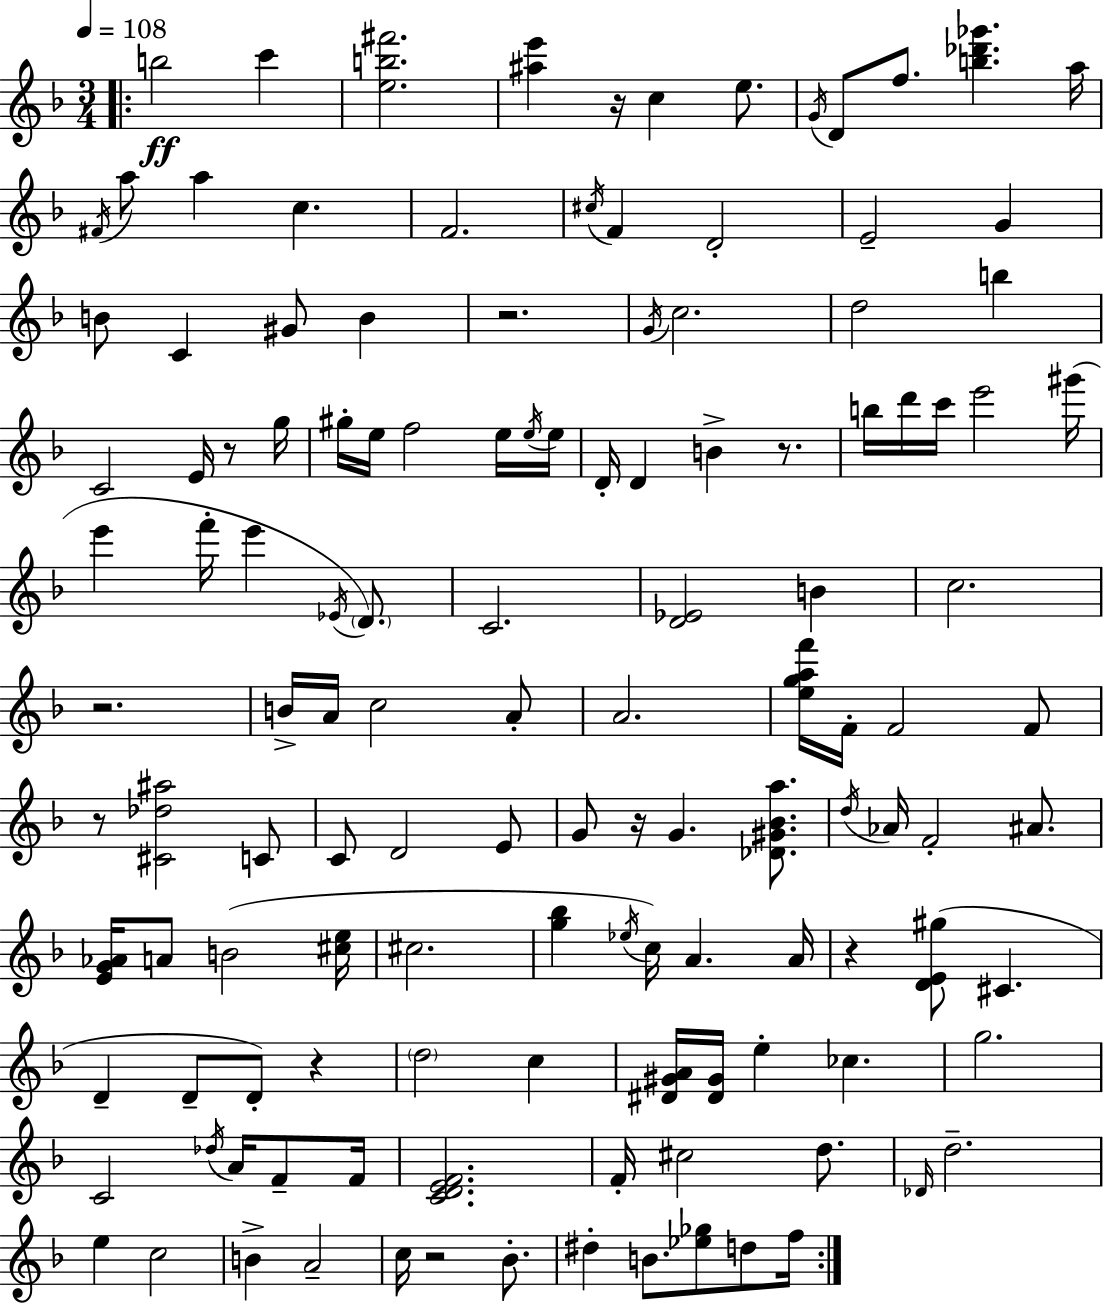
{
  \clef treble
  \numericTimeSignature
  \time 3/4
  \key d \minor
  \tempo 4 = 108
  \repeat volta 2 { \bar ".|:" b''2\ff c'''4 | <e'' b'' fis'''>2. | <ais'' e'''>4 r16 c''4 e''8. | \acciaccatura { g'16 } d'8 f''8. <b'' des''' ges'''>4. a''16 | \break \acciaccatura { fis'16 } a''8 a''4 c''4. | f'2. | \acciaccatura { cis''16 } f'4 d'2-. | e'2-- g'4 | \break b'8 c'4 gis'8 b'4 | r2. | \acciaccatura { g'16 } c''2. | d''2 b''4 | \break c'2 e'16 r8 g''16 | gis''16-. e''16 f''2 e''16 \acciaccatura { e''16 } e''16 | d'16-. d'4 b'4-> r8. | b''16 d'''16 c'''16 e'''2 gis'''16( | \break e'''4 f'''16-. e'''4 \acciaccatura { ees'16 }) \parenthesize d'8. | c'2. | <d' ees'>2 b'4 | c''2. | \break r2. | b'16-> a'16 c''2 a'8-. | a'2. | <e'' g'' a'' f'''>16 f'16-. f'2 f'8 | \break r8 <cis' des'' ais''>2 c'8 | c'8 d'2 e'8 | g'8 r16 g'4. <des' gis' bes' a''>8. | \acciaccatura { d''16 } aes'16 f'2-. ais'8. | \break <e' g' aes'>16 a'8 b'2( <cis'' e''>16 | cis''2. | <g'' bes''>4 \acciaccatura { ees''16 }) c''16 a'4. a'16 | r4 <d' e' gis''>8( cis'4. | \break d'4-- d'8-- d'8-.) r4 | \parenthesize d''2 c''4 | <dis' gis' a'>16 <dis' gis'>16 e''4-. ces''4. | g''2. | \break c'2 \acciaccatura { des''16 } a'16 f'8-- f'16 | <c' d' e' f'>2. | f'16-. cis''2 d''8. | \grace { des'16 } d''2.-- | \break e''4 c''2 | b'4-> a'2-- | c''16 r2 bes'8.-. | dis''4-. b'8. <ees'' ges''>8 d''8 f''16 | \break }
}